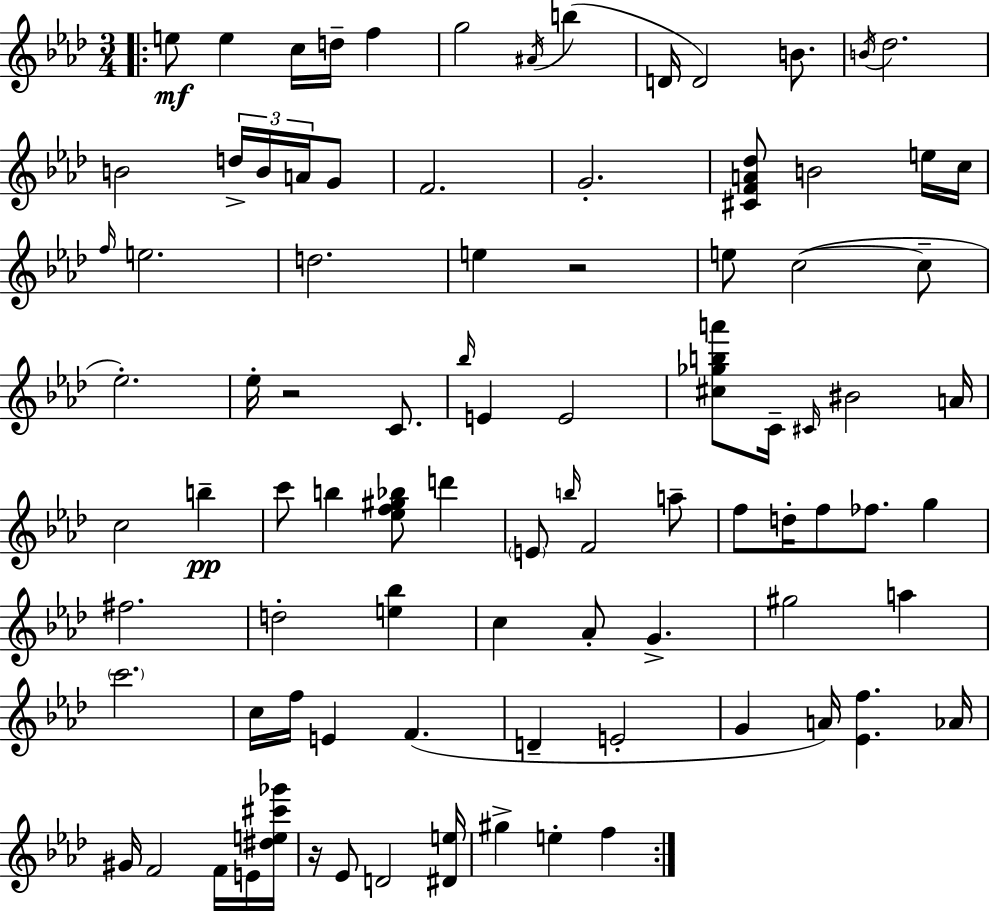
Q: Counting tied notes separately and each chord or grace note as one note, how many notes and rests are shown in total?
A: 90